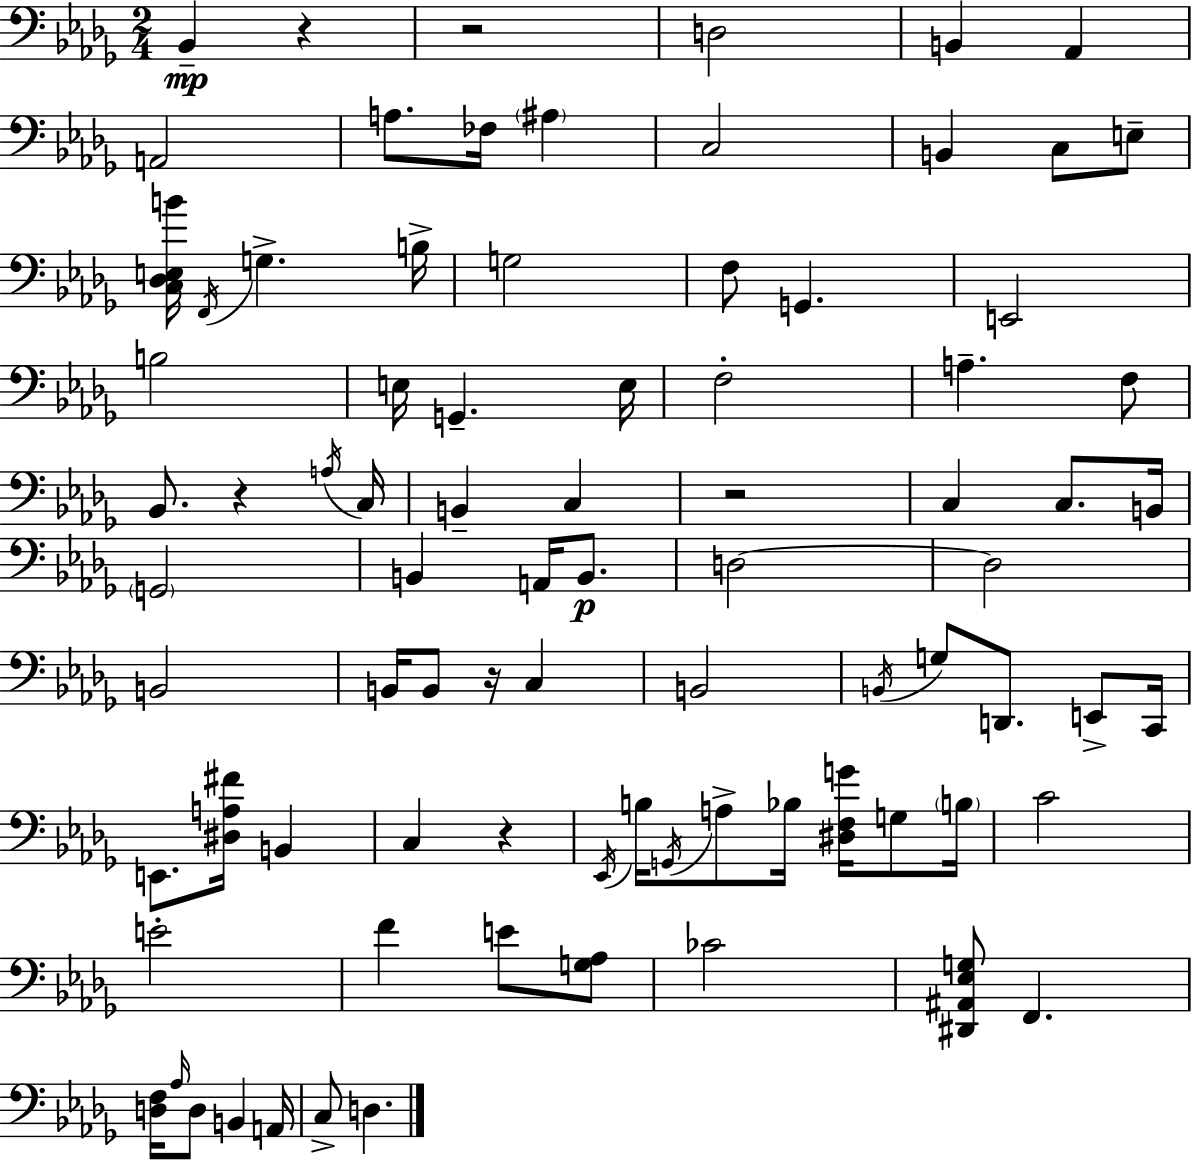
Bb2/q R/q R/h D3/h B2/q Ab2/q A2/h A3/e. Fb3/s A#3/q C3/h B2/q C3/e E3/e [C3,Db3,E3,B4]/s {F2/s} G3/q. B3/s G3/h F3/e G2/q. E2/h B3/h E3/s G2/q. E3/s F3/h A3/q. F3/e Bb2/e. R/q {A3/s} C3/s B2/q C3/q R/h C3/q C3/e. B2/s G2/h B2/q A2/s B2/e. D3/h D3/h B2/h B2/s B2/e R/s C3/q B2/h {B2/s} G3/e D2/e. E2/e C2/s E2/e. [D#3,A3,F#4]/s B2/q C3/q R/q {Eb2/s} B3/s {G2/s} A3/e Bb3/s [D#3,F3,G4]/s G3/e B3/s C4/h E4/h F4/q E4/e [G3,Ab3]/e Cb4/h [D#2,A#2,Eb3,G3]/e F2/q. [D3,F3]/s {Ab3/s} D3/e B2/q A2/s C3/e D3/q.